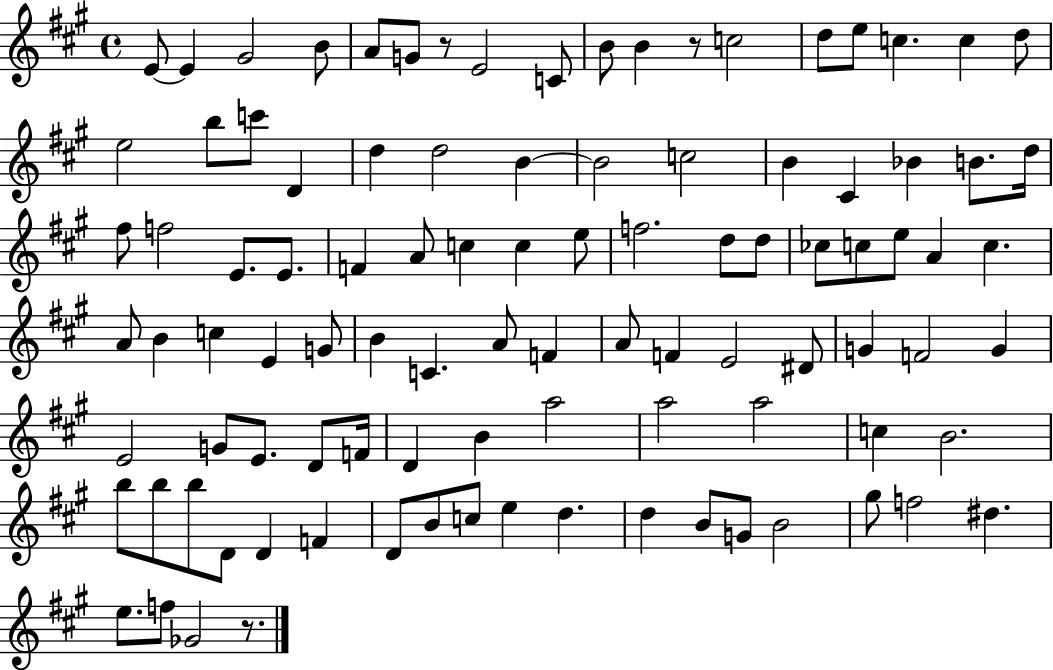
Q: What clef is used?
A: treble